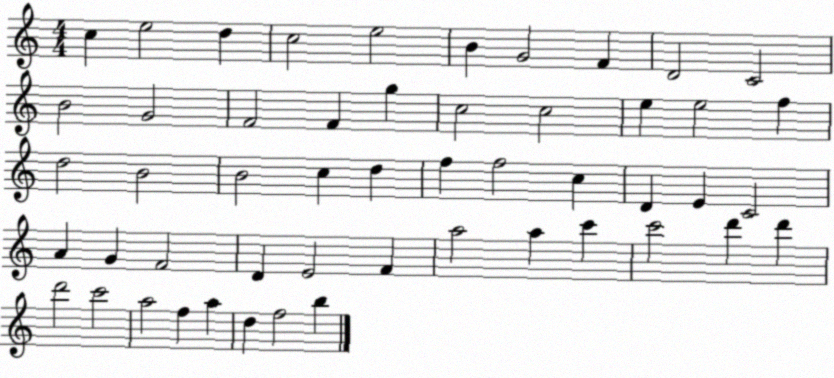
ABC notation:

X:1
T:
M:4/4
L:1/8
K:C
c2 e4 d2 | c4 e4 | B2 G4 F2 | D4 C4 |
B4 G4 | F4 F2 g2 | c4 c4 | e2 e4 f2 |
d4 B4 | B4 c2 d2 | f2 f4 c2 | D2 E2 C4 |
A2 G2 F4 | D2 E4 F2 | a4 a2 c'2 | c'4 d'2 d'2 |
d'4 c'4 | a4 f2 a2 | d2 f4 b2 |]